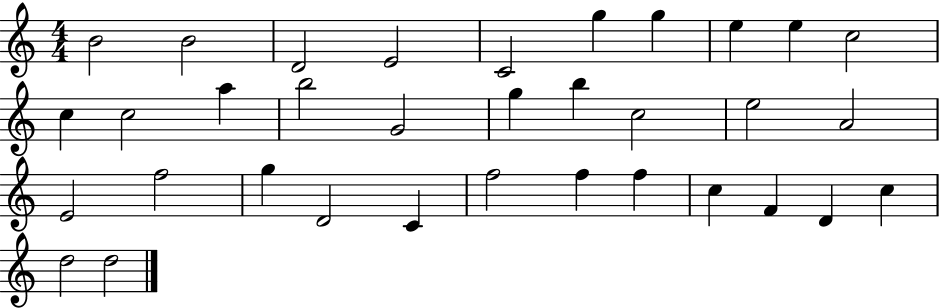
{
  \clef treble
  \numericTimeSignature
  \time 4/4
  \key c \major
  b'2 b'2 | d'2 e'2 | c'2 g''4 g''4 | e''4 e''4 c''2 | \break c''4 c''2 a''4 | b''2 g'2 | g''4 b''4 c''2 | e''2 a'2 | \break e'2 f''2 | g''4 d'2 c'4 | f''2 f''4 f''4 | c''4 f'4 d'4 c''4 | \break d''2 d''2 | \bar "|."
}